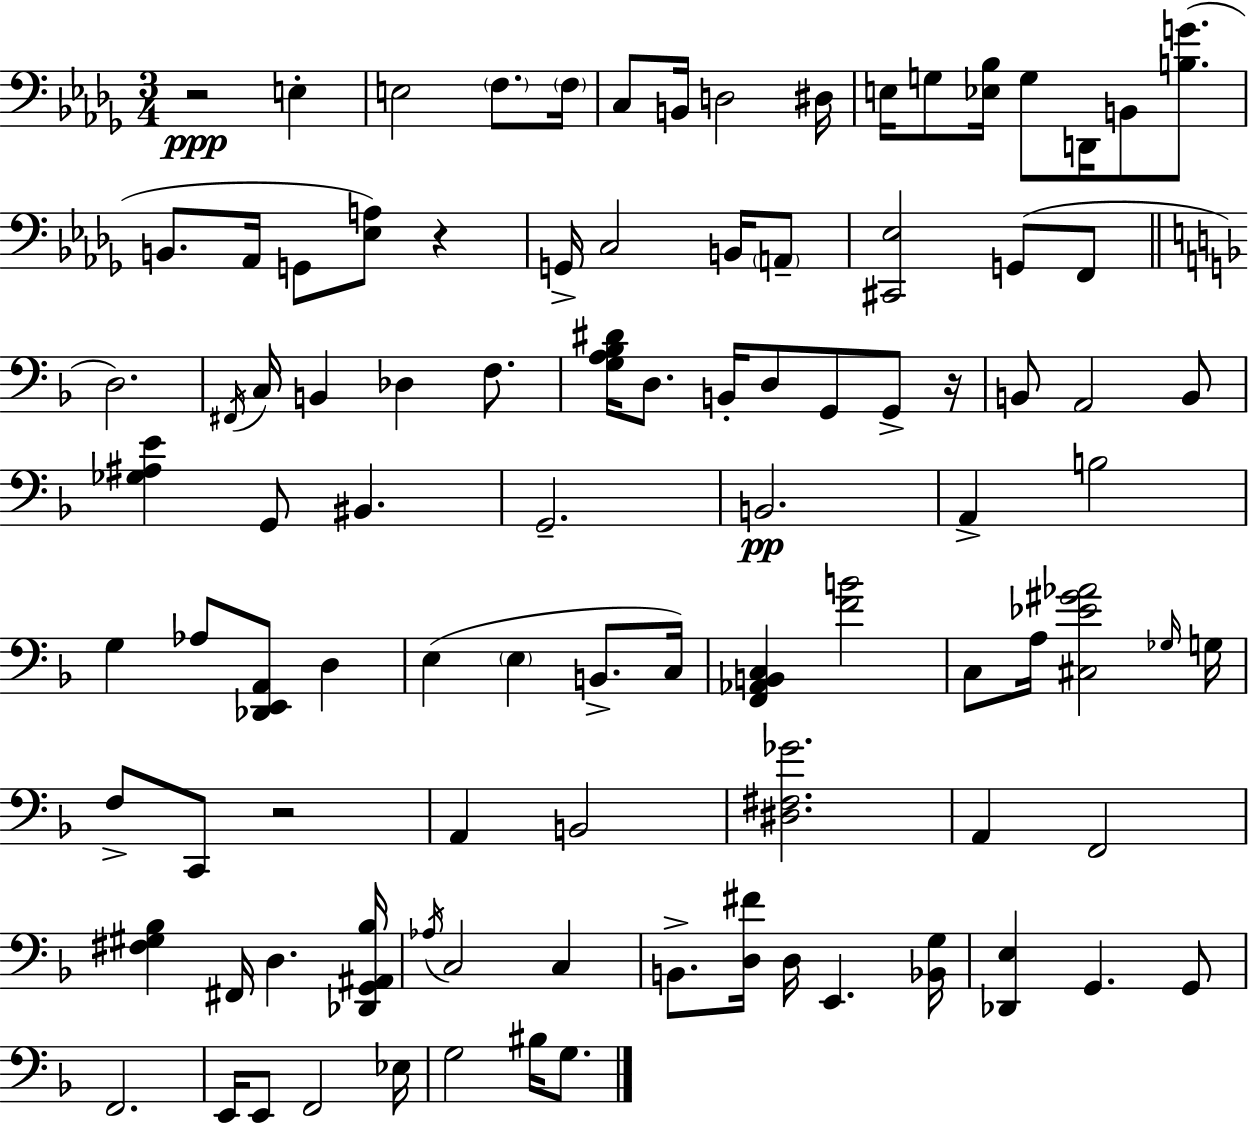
X:1
T:
M:3/4
L:1/8
K:Bbm clef=bass
!ppp!z4 .=E,2 | =E,4 F,3/2 F,/2 | C, =B,,/2 =D,4 ^D,/2 | =E,/2 =G, [_E,B,]/2 =G, =D,,/2 =B,, ([=B,=G]3/2 |
=B,,3/2 A,,/2 =G,, [E,=A,]) z2 | !accent!=G,,/2 C,4 =B,,/2 !tenuto!=A,, | [^C,,E,]4 (=G,, F,, ||
K:F clef=bass
D,6) | {/^F,,/2} C,/2 =B,,2 _D,2 =F,3/2 | [G,A,B,^D]/2 =D,3/2 .=B,,/2 =D, G,, !accent!G,, z/2 | =B,, A,,4 =B,, |
[_G,^A,E]2 =G,, ^B,,3 | !tenuto!G,,6 | !pp!=B,,6 | !accent!A,,2 =B,4 |
G,2 _A, [_D,,E,,=A,,] =D,2 | (E,2 E,2 !accent!=B,,3/2 C,/2) | [F,,_A,,=B,,C,]2 [F=B]4 | C, A,/2 [^C,_E^G_A]4 {_G,/2} =G,/2 |
!accent!F, C,, z4 | A,,2 =B,,4 | [^D,^F,_G]6 | A,,2 F,,4 |
[^F,^G,B,]2 ^F,,/2 D,3 [_D,,=G,,^A,,B,]/2 | {/_A,/2} C,4 C,2 | !accent!=B,,3/2 [D,^F]/2 D,/2 E,,3 [_B,,G,]/2 | [_D,,E,]2 G,,3 G,, |
F,,6 | E,,/2 E,, F,,4 _E,/2 | G,4 ^B,/2 G,3/2 |]